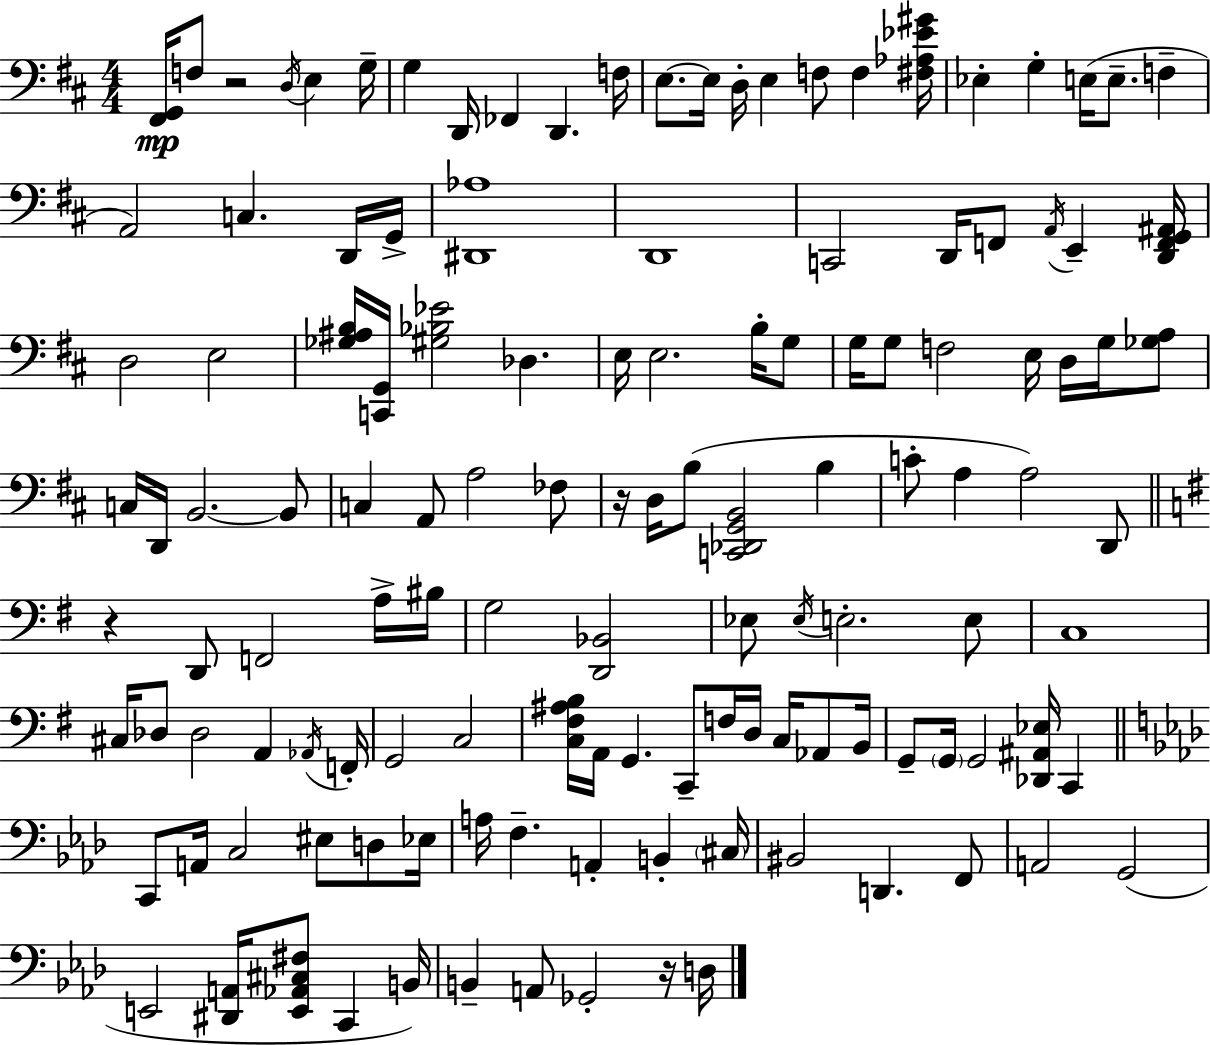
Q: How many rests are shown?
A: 4